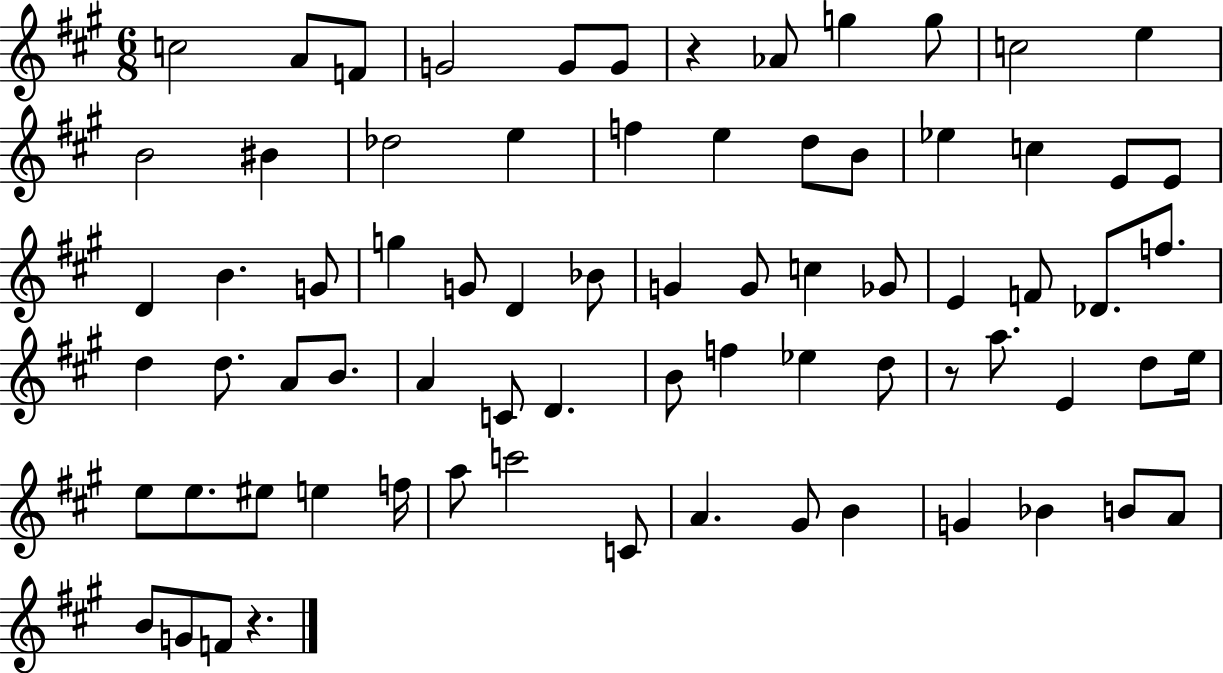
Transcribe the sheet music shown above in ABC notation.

X:1
T:
M:6/8
L:1/8
K:A
=c4 A =F | =G4 =G =G | z2 _A =g2 =g | =c4 e2 |
B4 ^B2 | _d4 e2 | =f2 e2 d B | _e2 =c2 =E =E |
D2 B3 =G | =g2 =G D2 _B | =G2 =G =c2 _G | E2 =F _D3/2 =f3/2 |
d2 d3/2 A B3/2 | A2 =C D3 | B =f2 _e2 d | z a3/2 E2 d e/2 |
e e3/2 ^e =e2 =f/2 | a =c'4 =C | A3 G B2 | =G2 _B2 =B A |
B =G =F z3 |]